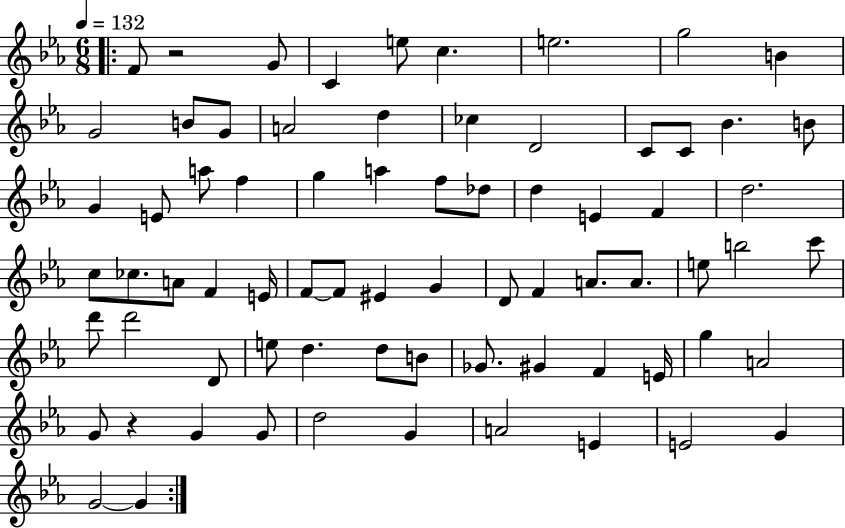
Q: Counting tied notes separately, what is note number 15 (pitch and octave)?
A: D4